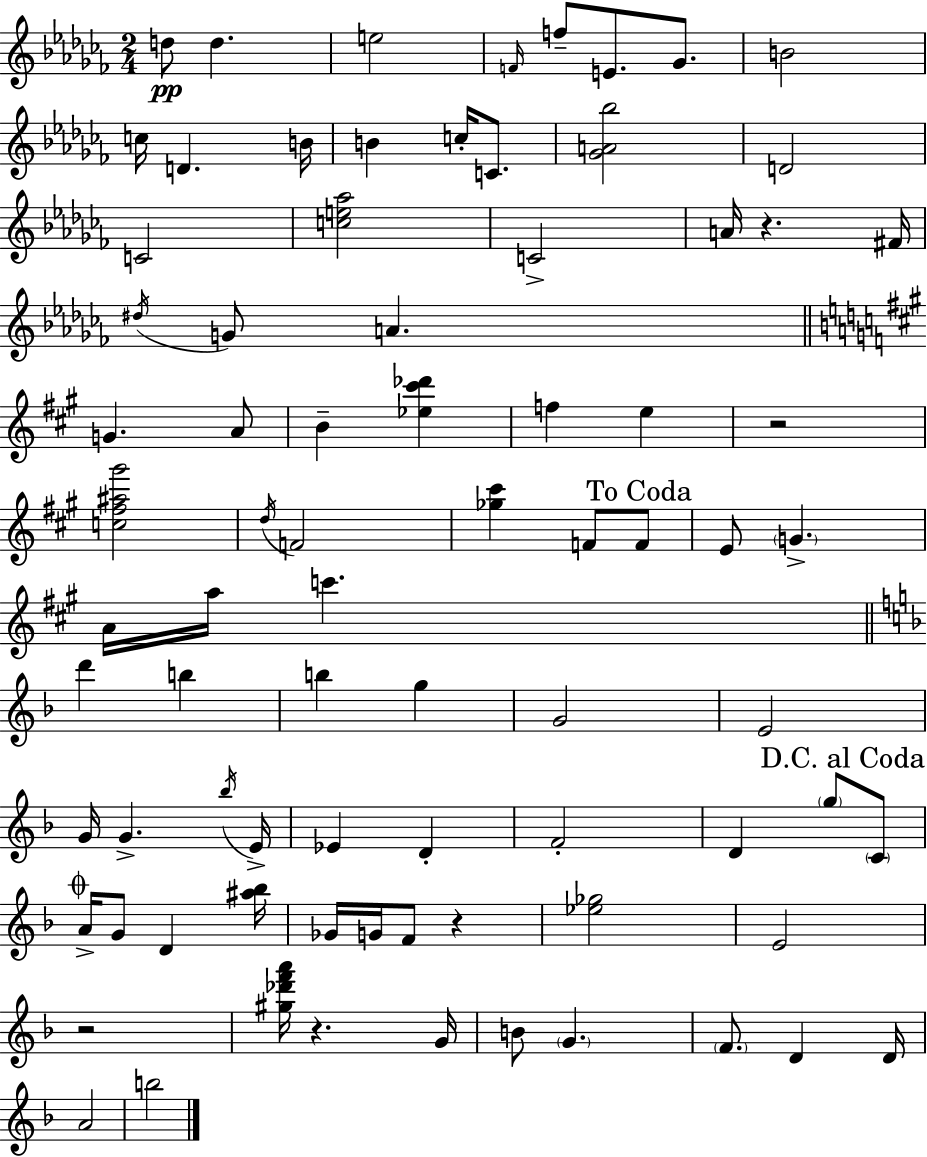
{
  \clef treble
  \numericTimeSignature
  \time 2/4
  \key aes \minor
  d''8\pp d''4. | e''2 | \grace { f'16 } f''8-- e'8. ges'8. | b'2 | \break c''16 d'4. b'16 | b'4 c''16-. c'8. | <ges' a' bes''>2 | d'2 | \break c'2 | <c'' e'' aes''>2 | c'2-> | a'16 r4. fis'16 | \break \acciaccatura { dis''16 } g'8 a'4. | \bar "||" \break \key a \major g'4. a'8 | b'4-- <ees'' cis''' des'''>4 | f''4 e''4 | r2 | \break <c'' fis'' ais'' gis'''>2 | \acciaccatura { d''16 } f'2 | <ges'' cis'''>4 f'8 f'8 | \once \override Score.RehearsalMark.break-visibility = #begin-of-line-invisible \once \override Score.RehearsalMark.self-alignment-X = #RIGHT \mark "To Coda" e'8 \parenthesize g'4.-> | \break a'16 a''16 c'''4. | \bar "||" \break \key d \minor d'''4 b''4 | b''4 g''4 | g'2 | e'2 | \break g'16 g'4.-> \acciaccatura { bes''16 } e'16-> | ees'4 d'4-. | f'2-. | d'4 \parenthesize g''8 \parenthesize c'8 | \break \once \override Score.RehearsalMark.break-visibility = #begin-of-line-invisible \once \override Score.RehearsalMark.self-alignment-X = #RIGHT \mark "D.C. al Coda" <>^\markup { \musicglyph "scripts.coda" } a'16-> g'8 d'4 <ais'' bes''>16 | ges'16 g'16 f'8 r4 | <ees'' ges''>2 | e'2 | \break r2 | <gis'' des''' f''' a'''>16 r4. g'16 | b'8 \parenthesize g'4. | \parenthesize f'8. d'4 d'16 | \break a'2 | b''2 | \bar "|."
}